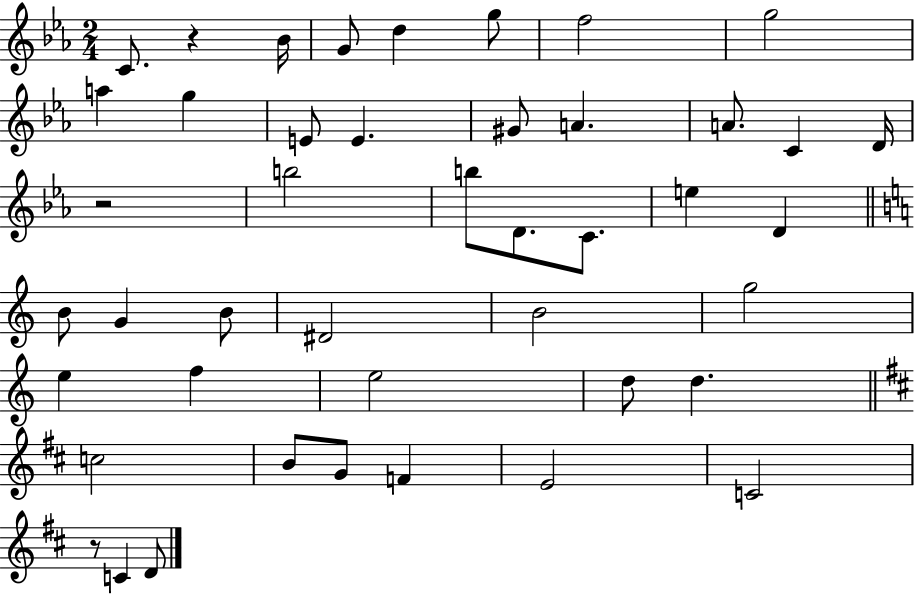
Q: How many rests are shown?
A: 3